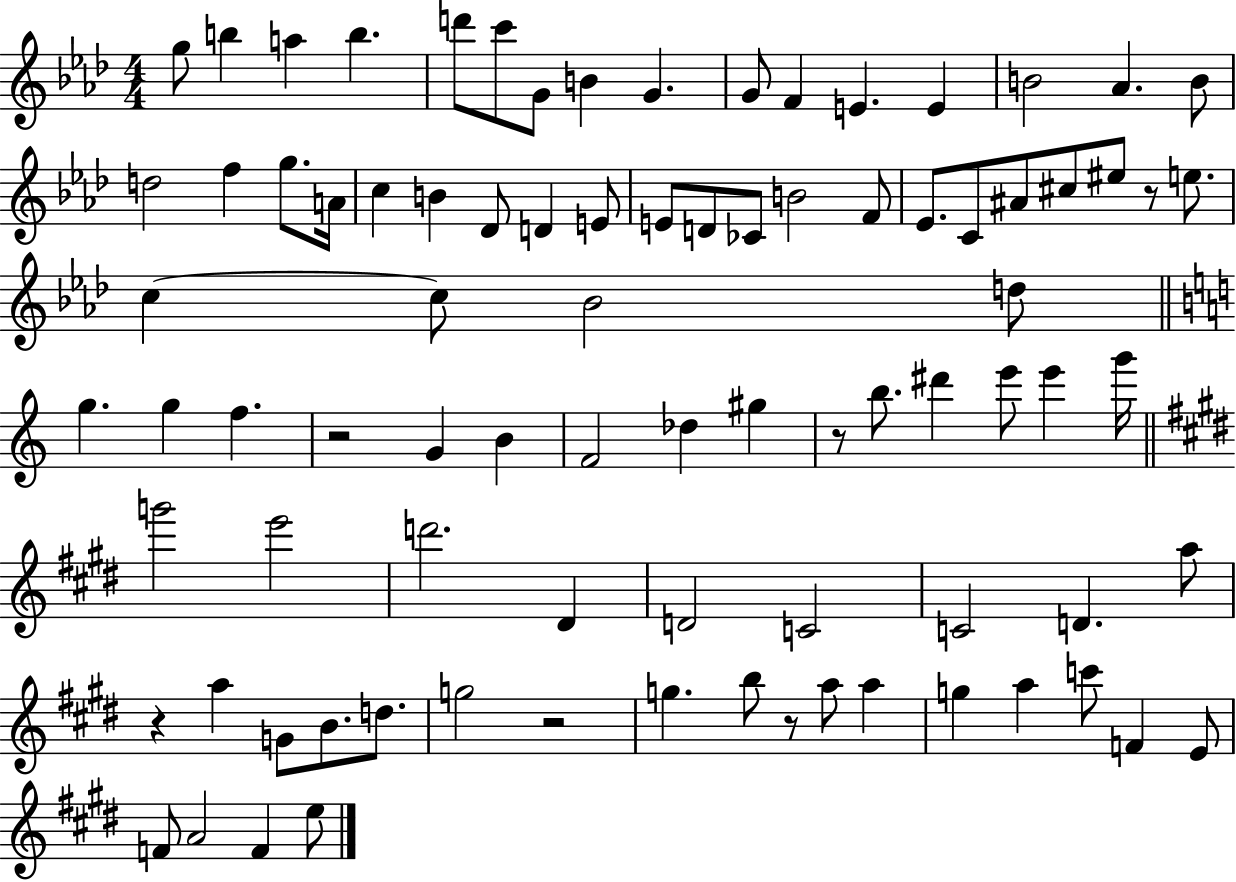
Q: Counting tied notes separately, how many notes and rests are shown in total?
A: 86